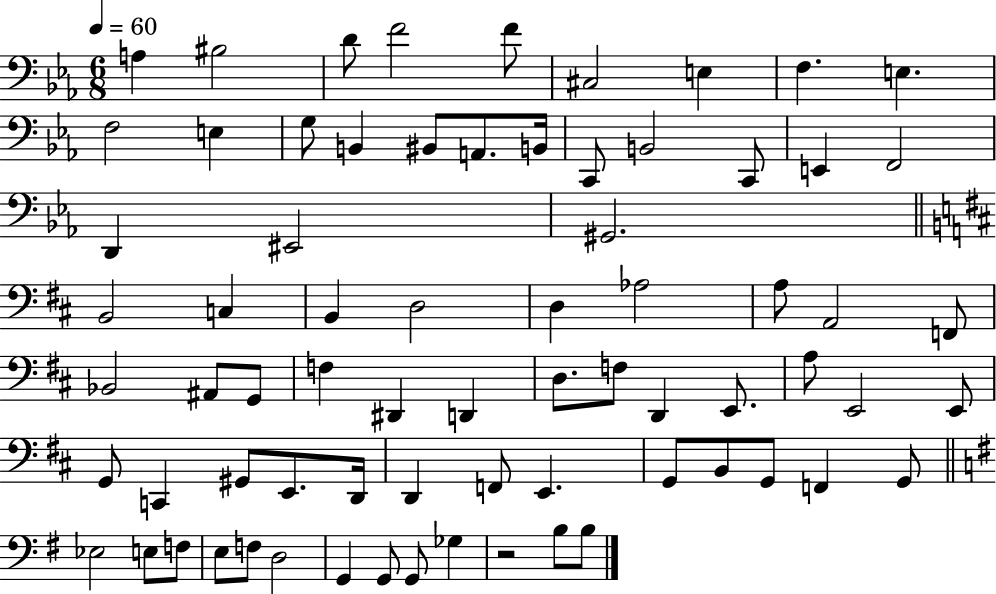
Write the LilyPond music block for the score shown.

{
  \clef bass
  \numericTimeSignature
  \time 6/8
  \key ees \major
  \tempo 4 = 60
  a4 bis2 | d'8 f'2 f'8 | cis2 e4 | f4. e4. | \break f2 e4 | g8 b,4 bis,8 a,8. b,16 | c,8 b,2 c,8 | e,4 f,2 | \break d,4 eis,2 | gis,2. | \bar "||" \break \key d \major b,2 c4 | b,4 d2 | d4 aes2 | a8 a,2 f,8 | \break bes,2 ais,8 g,8 | f4 dis,4 d,4 | d8. f8 d,4 e,8. | a8 e,2 e,8 | \break g,8 c,4 gis,8 e,8. d,16 | d,4 f,8 e,4. | g,8 b,8 g,8 f,4 g,8 | \bar "||" \break \key e \minor ees2 e8 f8 | e8 f8 d2 | g,4 g,8 g,8 ges4 | r2 b8 b8 | \break \bar "|."
}